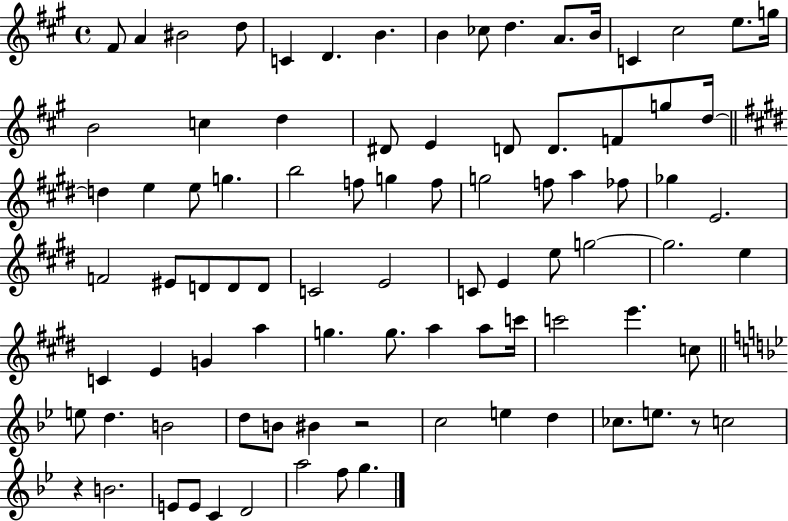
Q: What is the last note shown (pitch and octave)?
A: G5